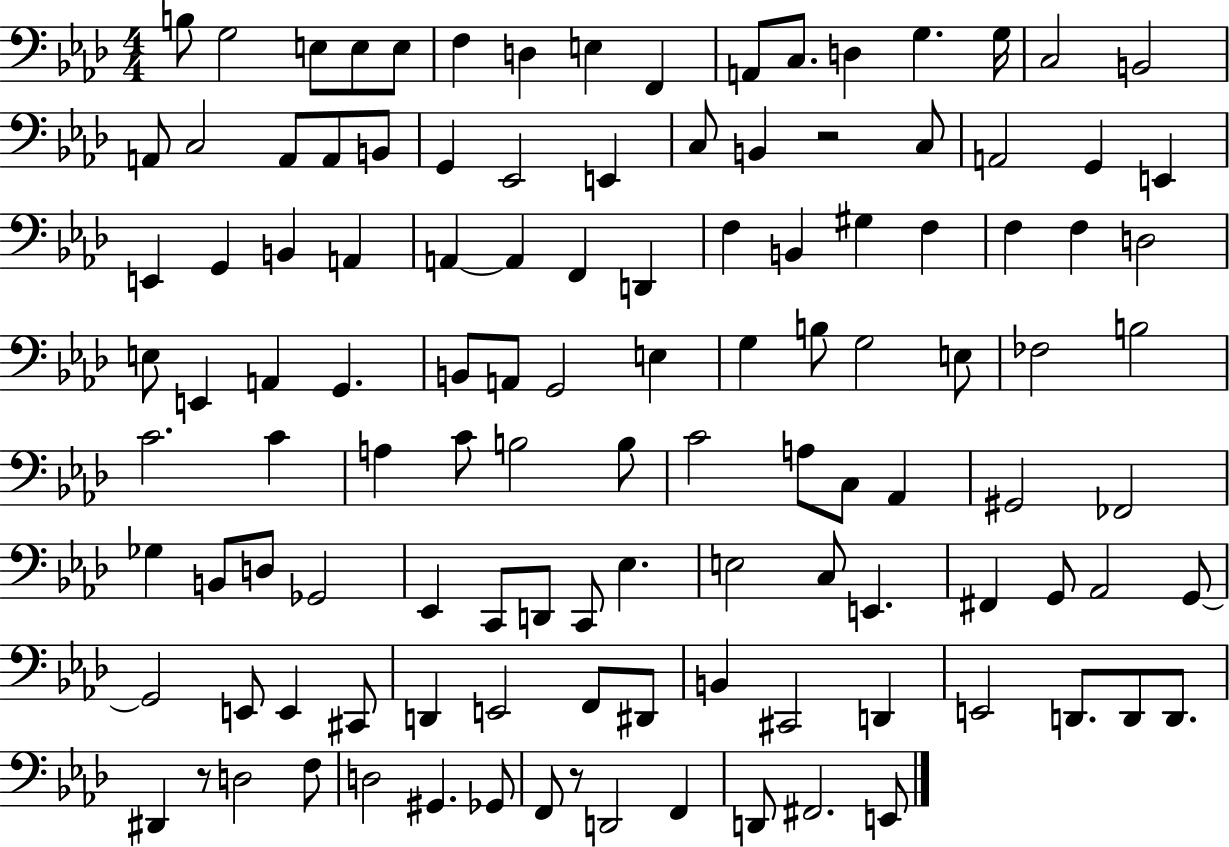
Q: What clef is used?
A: bass